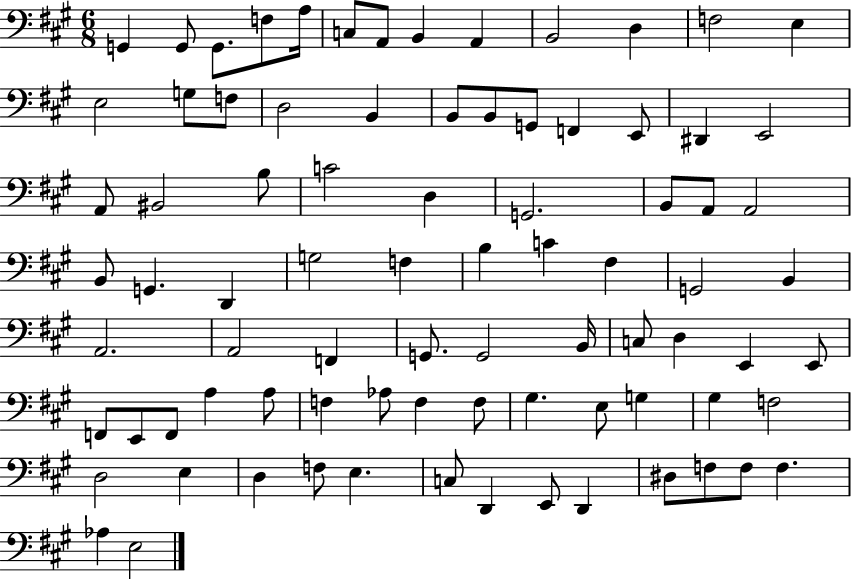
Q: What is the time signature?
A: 6/8